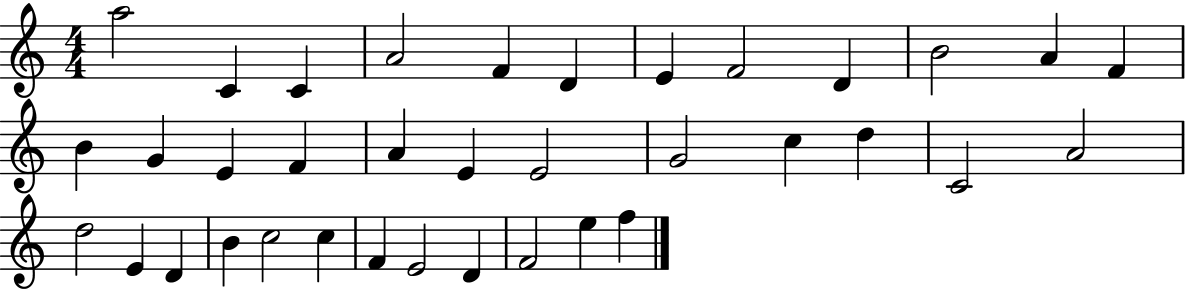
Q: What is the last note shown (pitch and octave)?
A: F5